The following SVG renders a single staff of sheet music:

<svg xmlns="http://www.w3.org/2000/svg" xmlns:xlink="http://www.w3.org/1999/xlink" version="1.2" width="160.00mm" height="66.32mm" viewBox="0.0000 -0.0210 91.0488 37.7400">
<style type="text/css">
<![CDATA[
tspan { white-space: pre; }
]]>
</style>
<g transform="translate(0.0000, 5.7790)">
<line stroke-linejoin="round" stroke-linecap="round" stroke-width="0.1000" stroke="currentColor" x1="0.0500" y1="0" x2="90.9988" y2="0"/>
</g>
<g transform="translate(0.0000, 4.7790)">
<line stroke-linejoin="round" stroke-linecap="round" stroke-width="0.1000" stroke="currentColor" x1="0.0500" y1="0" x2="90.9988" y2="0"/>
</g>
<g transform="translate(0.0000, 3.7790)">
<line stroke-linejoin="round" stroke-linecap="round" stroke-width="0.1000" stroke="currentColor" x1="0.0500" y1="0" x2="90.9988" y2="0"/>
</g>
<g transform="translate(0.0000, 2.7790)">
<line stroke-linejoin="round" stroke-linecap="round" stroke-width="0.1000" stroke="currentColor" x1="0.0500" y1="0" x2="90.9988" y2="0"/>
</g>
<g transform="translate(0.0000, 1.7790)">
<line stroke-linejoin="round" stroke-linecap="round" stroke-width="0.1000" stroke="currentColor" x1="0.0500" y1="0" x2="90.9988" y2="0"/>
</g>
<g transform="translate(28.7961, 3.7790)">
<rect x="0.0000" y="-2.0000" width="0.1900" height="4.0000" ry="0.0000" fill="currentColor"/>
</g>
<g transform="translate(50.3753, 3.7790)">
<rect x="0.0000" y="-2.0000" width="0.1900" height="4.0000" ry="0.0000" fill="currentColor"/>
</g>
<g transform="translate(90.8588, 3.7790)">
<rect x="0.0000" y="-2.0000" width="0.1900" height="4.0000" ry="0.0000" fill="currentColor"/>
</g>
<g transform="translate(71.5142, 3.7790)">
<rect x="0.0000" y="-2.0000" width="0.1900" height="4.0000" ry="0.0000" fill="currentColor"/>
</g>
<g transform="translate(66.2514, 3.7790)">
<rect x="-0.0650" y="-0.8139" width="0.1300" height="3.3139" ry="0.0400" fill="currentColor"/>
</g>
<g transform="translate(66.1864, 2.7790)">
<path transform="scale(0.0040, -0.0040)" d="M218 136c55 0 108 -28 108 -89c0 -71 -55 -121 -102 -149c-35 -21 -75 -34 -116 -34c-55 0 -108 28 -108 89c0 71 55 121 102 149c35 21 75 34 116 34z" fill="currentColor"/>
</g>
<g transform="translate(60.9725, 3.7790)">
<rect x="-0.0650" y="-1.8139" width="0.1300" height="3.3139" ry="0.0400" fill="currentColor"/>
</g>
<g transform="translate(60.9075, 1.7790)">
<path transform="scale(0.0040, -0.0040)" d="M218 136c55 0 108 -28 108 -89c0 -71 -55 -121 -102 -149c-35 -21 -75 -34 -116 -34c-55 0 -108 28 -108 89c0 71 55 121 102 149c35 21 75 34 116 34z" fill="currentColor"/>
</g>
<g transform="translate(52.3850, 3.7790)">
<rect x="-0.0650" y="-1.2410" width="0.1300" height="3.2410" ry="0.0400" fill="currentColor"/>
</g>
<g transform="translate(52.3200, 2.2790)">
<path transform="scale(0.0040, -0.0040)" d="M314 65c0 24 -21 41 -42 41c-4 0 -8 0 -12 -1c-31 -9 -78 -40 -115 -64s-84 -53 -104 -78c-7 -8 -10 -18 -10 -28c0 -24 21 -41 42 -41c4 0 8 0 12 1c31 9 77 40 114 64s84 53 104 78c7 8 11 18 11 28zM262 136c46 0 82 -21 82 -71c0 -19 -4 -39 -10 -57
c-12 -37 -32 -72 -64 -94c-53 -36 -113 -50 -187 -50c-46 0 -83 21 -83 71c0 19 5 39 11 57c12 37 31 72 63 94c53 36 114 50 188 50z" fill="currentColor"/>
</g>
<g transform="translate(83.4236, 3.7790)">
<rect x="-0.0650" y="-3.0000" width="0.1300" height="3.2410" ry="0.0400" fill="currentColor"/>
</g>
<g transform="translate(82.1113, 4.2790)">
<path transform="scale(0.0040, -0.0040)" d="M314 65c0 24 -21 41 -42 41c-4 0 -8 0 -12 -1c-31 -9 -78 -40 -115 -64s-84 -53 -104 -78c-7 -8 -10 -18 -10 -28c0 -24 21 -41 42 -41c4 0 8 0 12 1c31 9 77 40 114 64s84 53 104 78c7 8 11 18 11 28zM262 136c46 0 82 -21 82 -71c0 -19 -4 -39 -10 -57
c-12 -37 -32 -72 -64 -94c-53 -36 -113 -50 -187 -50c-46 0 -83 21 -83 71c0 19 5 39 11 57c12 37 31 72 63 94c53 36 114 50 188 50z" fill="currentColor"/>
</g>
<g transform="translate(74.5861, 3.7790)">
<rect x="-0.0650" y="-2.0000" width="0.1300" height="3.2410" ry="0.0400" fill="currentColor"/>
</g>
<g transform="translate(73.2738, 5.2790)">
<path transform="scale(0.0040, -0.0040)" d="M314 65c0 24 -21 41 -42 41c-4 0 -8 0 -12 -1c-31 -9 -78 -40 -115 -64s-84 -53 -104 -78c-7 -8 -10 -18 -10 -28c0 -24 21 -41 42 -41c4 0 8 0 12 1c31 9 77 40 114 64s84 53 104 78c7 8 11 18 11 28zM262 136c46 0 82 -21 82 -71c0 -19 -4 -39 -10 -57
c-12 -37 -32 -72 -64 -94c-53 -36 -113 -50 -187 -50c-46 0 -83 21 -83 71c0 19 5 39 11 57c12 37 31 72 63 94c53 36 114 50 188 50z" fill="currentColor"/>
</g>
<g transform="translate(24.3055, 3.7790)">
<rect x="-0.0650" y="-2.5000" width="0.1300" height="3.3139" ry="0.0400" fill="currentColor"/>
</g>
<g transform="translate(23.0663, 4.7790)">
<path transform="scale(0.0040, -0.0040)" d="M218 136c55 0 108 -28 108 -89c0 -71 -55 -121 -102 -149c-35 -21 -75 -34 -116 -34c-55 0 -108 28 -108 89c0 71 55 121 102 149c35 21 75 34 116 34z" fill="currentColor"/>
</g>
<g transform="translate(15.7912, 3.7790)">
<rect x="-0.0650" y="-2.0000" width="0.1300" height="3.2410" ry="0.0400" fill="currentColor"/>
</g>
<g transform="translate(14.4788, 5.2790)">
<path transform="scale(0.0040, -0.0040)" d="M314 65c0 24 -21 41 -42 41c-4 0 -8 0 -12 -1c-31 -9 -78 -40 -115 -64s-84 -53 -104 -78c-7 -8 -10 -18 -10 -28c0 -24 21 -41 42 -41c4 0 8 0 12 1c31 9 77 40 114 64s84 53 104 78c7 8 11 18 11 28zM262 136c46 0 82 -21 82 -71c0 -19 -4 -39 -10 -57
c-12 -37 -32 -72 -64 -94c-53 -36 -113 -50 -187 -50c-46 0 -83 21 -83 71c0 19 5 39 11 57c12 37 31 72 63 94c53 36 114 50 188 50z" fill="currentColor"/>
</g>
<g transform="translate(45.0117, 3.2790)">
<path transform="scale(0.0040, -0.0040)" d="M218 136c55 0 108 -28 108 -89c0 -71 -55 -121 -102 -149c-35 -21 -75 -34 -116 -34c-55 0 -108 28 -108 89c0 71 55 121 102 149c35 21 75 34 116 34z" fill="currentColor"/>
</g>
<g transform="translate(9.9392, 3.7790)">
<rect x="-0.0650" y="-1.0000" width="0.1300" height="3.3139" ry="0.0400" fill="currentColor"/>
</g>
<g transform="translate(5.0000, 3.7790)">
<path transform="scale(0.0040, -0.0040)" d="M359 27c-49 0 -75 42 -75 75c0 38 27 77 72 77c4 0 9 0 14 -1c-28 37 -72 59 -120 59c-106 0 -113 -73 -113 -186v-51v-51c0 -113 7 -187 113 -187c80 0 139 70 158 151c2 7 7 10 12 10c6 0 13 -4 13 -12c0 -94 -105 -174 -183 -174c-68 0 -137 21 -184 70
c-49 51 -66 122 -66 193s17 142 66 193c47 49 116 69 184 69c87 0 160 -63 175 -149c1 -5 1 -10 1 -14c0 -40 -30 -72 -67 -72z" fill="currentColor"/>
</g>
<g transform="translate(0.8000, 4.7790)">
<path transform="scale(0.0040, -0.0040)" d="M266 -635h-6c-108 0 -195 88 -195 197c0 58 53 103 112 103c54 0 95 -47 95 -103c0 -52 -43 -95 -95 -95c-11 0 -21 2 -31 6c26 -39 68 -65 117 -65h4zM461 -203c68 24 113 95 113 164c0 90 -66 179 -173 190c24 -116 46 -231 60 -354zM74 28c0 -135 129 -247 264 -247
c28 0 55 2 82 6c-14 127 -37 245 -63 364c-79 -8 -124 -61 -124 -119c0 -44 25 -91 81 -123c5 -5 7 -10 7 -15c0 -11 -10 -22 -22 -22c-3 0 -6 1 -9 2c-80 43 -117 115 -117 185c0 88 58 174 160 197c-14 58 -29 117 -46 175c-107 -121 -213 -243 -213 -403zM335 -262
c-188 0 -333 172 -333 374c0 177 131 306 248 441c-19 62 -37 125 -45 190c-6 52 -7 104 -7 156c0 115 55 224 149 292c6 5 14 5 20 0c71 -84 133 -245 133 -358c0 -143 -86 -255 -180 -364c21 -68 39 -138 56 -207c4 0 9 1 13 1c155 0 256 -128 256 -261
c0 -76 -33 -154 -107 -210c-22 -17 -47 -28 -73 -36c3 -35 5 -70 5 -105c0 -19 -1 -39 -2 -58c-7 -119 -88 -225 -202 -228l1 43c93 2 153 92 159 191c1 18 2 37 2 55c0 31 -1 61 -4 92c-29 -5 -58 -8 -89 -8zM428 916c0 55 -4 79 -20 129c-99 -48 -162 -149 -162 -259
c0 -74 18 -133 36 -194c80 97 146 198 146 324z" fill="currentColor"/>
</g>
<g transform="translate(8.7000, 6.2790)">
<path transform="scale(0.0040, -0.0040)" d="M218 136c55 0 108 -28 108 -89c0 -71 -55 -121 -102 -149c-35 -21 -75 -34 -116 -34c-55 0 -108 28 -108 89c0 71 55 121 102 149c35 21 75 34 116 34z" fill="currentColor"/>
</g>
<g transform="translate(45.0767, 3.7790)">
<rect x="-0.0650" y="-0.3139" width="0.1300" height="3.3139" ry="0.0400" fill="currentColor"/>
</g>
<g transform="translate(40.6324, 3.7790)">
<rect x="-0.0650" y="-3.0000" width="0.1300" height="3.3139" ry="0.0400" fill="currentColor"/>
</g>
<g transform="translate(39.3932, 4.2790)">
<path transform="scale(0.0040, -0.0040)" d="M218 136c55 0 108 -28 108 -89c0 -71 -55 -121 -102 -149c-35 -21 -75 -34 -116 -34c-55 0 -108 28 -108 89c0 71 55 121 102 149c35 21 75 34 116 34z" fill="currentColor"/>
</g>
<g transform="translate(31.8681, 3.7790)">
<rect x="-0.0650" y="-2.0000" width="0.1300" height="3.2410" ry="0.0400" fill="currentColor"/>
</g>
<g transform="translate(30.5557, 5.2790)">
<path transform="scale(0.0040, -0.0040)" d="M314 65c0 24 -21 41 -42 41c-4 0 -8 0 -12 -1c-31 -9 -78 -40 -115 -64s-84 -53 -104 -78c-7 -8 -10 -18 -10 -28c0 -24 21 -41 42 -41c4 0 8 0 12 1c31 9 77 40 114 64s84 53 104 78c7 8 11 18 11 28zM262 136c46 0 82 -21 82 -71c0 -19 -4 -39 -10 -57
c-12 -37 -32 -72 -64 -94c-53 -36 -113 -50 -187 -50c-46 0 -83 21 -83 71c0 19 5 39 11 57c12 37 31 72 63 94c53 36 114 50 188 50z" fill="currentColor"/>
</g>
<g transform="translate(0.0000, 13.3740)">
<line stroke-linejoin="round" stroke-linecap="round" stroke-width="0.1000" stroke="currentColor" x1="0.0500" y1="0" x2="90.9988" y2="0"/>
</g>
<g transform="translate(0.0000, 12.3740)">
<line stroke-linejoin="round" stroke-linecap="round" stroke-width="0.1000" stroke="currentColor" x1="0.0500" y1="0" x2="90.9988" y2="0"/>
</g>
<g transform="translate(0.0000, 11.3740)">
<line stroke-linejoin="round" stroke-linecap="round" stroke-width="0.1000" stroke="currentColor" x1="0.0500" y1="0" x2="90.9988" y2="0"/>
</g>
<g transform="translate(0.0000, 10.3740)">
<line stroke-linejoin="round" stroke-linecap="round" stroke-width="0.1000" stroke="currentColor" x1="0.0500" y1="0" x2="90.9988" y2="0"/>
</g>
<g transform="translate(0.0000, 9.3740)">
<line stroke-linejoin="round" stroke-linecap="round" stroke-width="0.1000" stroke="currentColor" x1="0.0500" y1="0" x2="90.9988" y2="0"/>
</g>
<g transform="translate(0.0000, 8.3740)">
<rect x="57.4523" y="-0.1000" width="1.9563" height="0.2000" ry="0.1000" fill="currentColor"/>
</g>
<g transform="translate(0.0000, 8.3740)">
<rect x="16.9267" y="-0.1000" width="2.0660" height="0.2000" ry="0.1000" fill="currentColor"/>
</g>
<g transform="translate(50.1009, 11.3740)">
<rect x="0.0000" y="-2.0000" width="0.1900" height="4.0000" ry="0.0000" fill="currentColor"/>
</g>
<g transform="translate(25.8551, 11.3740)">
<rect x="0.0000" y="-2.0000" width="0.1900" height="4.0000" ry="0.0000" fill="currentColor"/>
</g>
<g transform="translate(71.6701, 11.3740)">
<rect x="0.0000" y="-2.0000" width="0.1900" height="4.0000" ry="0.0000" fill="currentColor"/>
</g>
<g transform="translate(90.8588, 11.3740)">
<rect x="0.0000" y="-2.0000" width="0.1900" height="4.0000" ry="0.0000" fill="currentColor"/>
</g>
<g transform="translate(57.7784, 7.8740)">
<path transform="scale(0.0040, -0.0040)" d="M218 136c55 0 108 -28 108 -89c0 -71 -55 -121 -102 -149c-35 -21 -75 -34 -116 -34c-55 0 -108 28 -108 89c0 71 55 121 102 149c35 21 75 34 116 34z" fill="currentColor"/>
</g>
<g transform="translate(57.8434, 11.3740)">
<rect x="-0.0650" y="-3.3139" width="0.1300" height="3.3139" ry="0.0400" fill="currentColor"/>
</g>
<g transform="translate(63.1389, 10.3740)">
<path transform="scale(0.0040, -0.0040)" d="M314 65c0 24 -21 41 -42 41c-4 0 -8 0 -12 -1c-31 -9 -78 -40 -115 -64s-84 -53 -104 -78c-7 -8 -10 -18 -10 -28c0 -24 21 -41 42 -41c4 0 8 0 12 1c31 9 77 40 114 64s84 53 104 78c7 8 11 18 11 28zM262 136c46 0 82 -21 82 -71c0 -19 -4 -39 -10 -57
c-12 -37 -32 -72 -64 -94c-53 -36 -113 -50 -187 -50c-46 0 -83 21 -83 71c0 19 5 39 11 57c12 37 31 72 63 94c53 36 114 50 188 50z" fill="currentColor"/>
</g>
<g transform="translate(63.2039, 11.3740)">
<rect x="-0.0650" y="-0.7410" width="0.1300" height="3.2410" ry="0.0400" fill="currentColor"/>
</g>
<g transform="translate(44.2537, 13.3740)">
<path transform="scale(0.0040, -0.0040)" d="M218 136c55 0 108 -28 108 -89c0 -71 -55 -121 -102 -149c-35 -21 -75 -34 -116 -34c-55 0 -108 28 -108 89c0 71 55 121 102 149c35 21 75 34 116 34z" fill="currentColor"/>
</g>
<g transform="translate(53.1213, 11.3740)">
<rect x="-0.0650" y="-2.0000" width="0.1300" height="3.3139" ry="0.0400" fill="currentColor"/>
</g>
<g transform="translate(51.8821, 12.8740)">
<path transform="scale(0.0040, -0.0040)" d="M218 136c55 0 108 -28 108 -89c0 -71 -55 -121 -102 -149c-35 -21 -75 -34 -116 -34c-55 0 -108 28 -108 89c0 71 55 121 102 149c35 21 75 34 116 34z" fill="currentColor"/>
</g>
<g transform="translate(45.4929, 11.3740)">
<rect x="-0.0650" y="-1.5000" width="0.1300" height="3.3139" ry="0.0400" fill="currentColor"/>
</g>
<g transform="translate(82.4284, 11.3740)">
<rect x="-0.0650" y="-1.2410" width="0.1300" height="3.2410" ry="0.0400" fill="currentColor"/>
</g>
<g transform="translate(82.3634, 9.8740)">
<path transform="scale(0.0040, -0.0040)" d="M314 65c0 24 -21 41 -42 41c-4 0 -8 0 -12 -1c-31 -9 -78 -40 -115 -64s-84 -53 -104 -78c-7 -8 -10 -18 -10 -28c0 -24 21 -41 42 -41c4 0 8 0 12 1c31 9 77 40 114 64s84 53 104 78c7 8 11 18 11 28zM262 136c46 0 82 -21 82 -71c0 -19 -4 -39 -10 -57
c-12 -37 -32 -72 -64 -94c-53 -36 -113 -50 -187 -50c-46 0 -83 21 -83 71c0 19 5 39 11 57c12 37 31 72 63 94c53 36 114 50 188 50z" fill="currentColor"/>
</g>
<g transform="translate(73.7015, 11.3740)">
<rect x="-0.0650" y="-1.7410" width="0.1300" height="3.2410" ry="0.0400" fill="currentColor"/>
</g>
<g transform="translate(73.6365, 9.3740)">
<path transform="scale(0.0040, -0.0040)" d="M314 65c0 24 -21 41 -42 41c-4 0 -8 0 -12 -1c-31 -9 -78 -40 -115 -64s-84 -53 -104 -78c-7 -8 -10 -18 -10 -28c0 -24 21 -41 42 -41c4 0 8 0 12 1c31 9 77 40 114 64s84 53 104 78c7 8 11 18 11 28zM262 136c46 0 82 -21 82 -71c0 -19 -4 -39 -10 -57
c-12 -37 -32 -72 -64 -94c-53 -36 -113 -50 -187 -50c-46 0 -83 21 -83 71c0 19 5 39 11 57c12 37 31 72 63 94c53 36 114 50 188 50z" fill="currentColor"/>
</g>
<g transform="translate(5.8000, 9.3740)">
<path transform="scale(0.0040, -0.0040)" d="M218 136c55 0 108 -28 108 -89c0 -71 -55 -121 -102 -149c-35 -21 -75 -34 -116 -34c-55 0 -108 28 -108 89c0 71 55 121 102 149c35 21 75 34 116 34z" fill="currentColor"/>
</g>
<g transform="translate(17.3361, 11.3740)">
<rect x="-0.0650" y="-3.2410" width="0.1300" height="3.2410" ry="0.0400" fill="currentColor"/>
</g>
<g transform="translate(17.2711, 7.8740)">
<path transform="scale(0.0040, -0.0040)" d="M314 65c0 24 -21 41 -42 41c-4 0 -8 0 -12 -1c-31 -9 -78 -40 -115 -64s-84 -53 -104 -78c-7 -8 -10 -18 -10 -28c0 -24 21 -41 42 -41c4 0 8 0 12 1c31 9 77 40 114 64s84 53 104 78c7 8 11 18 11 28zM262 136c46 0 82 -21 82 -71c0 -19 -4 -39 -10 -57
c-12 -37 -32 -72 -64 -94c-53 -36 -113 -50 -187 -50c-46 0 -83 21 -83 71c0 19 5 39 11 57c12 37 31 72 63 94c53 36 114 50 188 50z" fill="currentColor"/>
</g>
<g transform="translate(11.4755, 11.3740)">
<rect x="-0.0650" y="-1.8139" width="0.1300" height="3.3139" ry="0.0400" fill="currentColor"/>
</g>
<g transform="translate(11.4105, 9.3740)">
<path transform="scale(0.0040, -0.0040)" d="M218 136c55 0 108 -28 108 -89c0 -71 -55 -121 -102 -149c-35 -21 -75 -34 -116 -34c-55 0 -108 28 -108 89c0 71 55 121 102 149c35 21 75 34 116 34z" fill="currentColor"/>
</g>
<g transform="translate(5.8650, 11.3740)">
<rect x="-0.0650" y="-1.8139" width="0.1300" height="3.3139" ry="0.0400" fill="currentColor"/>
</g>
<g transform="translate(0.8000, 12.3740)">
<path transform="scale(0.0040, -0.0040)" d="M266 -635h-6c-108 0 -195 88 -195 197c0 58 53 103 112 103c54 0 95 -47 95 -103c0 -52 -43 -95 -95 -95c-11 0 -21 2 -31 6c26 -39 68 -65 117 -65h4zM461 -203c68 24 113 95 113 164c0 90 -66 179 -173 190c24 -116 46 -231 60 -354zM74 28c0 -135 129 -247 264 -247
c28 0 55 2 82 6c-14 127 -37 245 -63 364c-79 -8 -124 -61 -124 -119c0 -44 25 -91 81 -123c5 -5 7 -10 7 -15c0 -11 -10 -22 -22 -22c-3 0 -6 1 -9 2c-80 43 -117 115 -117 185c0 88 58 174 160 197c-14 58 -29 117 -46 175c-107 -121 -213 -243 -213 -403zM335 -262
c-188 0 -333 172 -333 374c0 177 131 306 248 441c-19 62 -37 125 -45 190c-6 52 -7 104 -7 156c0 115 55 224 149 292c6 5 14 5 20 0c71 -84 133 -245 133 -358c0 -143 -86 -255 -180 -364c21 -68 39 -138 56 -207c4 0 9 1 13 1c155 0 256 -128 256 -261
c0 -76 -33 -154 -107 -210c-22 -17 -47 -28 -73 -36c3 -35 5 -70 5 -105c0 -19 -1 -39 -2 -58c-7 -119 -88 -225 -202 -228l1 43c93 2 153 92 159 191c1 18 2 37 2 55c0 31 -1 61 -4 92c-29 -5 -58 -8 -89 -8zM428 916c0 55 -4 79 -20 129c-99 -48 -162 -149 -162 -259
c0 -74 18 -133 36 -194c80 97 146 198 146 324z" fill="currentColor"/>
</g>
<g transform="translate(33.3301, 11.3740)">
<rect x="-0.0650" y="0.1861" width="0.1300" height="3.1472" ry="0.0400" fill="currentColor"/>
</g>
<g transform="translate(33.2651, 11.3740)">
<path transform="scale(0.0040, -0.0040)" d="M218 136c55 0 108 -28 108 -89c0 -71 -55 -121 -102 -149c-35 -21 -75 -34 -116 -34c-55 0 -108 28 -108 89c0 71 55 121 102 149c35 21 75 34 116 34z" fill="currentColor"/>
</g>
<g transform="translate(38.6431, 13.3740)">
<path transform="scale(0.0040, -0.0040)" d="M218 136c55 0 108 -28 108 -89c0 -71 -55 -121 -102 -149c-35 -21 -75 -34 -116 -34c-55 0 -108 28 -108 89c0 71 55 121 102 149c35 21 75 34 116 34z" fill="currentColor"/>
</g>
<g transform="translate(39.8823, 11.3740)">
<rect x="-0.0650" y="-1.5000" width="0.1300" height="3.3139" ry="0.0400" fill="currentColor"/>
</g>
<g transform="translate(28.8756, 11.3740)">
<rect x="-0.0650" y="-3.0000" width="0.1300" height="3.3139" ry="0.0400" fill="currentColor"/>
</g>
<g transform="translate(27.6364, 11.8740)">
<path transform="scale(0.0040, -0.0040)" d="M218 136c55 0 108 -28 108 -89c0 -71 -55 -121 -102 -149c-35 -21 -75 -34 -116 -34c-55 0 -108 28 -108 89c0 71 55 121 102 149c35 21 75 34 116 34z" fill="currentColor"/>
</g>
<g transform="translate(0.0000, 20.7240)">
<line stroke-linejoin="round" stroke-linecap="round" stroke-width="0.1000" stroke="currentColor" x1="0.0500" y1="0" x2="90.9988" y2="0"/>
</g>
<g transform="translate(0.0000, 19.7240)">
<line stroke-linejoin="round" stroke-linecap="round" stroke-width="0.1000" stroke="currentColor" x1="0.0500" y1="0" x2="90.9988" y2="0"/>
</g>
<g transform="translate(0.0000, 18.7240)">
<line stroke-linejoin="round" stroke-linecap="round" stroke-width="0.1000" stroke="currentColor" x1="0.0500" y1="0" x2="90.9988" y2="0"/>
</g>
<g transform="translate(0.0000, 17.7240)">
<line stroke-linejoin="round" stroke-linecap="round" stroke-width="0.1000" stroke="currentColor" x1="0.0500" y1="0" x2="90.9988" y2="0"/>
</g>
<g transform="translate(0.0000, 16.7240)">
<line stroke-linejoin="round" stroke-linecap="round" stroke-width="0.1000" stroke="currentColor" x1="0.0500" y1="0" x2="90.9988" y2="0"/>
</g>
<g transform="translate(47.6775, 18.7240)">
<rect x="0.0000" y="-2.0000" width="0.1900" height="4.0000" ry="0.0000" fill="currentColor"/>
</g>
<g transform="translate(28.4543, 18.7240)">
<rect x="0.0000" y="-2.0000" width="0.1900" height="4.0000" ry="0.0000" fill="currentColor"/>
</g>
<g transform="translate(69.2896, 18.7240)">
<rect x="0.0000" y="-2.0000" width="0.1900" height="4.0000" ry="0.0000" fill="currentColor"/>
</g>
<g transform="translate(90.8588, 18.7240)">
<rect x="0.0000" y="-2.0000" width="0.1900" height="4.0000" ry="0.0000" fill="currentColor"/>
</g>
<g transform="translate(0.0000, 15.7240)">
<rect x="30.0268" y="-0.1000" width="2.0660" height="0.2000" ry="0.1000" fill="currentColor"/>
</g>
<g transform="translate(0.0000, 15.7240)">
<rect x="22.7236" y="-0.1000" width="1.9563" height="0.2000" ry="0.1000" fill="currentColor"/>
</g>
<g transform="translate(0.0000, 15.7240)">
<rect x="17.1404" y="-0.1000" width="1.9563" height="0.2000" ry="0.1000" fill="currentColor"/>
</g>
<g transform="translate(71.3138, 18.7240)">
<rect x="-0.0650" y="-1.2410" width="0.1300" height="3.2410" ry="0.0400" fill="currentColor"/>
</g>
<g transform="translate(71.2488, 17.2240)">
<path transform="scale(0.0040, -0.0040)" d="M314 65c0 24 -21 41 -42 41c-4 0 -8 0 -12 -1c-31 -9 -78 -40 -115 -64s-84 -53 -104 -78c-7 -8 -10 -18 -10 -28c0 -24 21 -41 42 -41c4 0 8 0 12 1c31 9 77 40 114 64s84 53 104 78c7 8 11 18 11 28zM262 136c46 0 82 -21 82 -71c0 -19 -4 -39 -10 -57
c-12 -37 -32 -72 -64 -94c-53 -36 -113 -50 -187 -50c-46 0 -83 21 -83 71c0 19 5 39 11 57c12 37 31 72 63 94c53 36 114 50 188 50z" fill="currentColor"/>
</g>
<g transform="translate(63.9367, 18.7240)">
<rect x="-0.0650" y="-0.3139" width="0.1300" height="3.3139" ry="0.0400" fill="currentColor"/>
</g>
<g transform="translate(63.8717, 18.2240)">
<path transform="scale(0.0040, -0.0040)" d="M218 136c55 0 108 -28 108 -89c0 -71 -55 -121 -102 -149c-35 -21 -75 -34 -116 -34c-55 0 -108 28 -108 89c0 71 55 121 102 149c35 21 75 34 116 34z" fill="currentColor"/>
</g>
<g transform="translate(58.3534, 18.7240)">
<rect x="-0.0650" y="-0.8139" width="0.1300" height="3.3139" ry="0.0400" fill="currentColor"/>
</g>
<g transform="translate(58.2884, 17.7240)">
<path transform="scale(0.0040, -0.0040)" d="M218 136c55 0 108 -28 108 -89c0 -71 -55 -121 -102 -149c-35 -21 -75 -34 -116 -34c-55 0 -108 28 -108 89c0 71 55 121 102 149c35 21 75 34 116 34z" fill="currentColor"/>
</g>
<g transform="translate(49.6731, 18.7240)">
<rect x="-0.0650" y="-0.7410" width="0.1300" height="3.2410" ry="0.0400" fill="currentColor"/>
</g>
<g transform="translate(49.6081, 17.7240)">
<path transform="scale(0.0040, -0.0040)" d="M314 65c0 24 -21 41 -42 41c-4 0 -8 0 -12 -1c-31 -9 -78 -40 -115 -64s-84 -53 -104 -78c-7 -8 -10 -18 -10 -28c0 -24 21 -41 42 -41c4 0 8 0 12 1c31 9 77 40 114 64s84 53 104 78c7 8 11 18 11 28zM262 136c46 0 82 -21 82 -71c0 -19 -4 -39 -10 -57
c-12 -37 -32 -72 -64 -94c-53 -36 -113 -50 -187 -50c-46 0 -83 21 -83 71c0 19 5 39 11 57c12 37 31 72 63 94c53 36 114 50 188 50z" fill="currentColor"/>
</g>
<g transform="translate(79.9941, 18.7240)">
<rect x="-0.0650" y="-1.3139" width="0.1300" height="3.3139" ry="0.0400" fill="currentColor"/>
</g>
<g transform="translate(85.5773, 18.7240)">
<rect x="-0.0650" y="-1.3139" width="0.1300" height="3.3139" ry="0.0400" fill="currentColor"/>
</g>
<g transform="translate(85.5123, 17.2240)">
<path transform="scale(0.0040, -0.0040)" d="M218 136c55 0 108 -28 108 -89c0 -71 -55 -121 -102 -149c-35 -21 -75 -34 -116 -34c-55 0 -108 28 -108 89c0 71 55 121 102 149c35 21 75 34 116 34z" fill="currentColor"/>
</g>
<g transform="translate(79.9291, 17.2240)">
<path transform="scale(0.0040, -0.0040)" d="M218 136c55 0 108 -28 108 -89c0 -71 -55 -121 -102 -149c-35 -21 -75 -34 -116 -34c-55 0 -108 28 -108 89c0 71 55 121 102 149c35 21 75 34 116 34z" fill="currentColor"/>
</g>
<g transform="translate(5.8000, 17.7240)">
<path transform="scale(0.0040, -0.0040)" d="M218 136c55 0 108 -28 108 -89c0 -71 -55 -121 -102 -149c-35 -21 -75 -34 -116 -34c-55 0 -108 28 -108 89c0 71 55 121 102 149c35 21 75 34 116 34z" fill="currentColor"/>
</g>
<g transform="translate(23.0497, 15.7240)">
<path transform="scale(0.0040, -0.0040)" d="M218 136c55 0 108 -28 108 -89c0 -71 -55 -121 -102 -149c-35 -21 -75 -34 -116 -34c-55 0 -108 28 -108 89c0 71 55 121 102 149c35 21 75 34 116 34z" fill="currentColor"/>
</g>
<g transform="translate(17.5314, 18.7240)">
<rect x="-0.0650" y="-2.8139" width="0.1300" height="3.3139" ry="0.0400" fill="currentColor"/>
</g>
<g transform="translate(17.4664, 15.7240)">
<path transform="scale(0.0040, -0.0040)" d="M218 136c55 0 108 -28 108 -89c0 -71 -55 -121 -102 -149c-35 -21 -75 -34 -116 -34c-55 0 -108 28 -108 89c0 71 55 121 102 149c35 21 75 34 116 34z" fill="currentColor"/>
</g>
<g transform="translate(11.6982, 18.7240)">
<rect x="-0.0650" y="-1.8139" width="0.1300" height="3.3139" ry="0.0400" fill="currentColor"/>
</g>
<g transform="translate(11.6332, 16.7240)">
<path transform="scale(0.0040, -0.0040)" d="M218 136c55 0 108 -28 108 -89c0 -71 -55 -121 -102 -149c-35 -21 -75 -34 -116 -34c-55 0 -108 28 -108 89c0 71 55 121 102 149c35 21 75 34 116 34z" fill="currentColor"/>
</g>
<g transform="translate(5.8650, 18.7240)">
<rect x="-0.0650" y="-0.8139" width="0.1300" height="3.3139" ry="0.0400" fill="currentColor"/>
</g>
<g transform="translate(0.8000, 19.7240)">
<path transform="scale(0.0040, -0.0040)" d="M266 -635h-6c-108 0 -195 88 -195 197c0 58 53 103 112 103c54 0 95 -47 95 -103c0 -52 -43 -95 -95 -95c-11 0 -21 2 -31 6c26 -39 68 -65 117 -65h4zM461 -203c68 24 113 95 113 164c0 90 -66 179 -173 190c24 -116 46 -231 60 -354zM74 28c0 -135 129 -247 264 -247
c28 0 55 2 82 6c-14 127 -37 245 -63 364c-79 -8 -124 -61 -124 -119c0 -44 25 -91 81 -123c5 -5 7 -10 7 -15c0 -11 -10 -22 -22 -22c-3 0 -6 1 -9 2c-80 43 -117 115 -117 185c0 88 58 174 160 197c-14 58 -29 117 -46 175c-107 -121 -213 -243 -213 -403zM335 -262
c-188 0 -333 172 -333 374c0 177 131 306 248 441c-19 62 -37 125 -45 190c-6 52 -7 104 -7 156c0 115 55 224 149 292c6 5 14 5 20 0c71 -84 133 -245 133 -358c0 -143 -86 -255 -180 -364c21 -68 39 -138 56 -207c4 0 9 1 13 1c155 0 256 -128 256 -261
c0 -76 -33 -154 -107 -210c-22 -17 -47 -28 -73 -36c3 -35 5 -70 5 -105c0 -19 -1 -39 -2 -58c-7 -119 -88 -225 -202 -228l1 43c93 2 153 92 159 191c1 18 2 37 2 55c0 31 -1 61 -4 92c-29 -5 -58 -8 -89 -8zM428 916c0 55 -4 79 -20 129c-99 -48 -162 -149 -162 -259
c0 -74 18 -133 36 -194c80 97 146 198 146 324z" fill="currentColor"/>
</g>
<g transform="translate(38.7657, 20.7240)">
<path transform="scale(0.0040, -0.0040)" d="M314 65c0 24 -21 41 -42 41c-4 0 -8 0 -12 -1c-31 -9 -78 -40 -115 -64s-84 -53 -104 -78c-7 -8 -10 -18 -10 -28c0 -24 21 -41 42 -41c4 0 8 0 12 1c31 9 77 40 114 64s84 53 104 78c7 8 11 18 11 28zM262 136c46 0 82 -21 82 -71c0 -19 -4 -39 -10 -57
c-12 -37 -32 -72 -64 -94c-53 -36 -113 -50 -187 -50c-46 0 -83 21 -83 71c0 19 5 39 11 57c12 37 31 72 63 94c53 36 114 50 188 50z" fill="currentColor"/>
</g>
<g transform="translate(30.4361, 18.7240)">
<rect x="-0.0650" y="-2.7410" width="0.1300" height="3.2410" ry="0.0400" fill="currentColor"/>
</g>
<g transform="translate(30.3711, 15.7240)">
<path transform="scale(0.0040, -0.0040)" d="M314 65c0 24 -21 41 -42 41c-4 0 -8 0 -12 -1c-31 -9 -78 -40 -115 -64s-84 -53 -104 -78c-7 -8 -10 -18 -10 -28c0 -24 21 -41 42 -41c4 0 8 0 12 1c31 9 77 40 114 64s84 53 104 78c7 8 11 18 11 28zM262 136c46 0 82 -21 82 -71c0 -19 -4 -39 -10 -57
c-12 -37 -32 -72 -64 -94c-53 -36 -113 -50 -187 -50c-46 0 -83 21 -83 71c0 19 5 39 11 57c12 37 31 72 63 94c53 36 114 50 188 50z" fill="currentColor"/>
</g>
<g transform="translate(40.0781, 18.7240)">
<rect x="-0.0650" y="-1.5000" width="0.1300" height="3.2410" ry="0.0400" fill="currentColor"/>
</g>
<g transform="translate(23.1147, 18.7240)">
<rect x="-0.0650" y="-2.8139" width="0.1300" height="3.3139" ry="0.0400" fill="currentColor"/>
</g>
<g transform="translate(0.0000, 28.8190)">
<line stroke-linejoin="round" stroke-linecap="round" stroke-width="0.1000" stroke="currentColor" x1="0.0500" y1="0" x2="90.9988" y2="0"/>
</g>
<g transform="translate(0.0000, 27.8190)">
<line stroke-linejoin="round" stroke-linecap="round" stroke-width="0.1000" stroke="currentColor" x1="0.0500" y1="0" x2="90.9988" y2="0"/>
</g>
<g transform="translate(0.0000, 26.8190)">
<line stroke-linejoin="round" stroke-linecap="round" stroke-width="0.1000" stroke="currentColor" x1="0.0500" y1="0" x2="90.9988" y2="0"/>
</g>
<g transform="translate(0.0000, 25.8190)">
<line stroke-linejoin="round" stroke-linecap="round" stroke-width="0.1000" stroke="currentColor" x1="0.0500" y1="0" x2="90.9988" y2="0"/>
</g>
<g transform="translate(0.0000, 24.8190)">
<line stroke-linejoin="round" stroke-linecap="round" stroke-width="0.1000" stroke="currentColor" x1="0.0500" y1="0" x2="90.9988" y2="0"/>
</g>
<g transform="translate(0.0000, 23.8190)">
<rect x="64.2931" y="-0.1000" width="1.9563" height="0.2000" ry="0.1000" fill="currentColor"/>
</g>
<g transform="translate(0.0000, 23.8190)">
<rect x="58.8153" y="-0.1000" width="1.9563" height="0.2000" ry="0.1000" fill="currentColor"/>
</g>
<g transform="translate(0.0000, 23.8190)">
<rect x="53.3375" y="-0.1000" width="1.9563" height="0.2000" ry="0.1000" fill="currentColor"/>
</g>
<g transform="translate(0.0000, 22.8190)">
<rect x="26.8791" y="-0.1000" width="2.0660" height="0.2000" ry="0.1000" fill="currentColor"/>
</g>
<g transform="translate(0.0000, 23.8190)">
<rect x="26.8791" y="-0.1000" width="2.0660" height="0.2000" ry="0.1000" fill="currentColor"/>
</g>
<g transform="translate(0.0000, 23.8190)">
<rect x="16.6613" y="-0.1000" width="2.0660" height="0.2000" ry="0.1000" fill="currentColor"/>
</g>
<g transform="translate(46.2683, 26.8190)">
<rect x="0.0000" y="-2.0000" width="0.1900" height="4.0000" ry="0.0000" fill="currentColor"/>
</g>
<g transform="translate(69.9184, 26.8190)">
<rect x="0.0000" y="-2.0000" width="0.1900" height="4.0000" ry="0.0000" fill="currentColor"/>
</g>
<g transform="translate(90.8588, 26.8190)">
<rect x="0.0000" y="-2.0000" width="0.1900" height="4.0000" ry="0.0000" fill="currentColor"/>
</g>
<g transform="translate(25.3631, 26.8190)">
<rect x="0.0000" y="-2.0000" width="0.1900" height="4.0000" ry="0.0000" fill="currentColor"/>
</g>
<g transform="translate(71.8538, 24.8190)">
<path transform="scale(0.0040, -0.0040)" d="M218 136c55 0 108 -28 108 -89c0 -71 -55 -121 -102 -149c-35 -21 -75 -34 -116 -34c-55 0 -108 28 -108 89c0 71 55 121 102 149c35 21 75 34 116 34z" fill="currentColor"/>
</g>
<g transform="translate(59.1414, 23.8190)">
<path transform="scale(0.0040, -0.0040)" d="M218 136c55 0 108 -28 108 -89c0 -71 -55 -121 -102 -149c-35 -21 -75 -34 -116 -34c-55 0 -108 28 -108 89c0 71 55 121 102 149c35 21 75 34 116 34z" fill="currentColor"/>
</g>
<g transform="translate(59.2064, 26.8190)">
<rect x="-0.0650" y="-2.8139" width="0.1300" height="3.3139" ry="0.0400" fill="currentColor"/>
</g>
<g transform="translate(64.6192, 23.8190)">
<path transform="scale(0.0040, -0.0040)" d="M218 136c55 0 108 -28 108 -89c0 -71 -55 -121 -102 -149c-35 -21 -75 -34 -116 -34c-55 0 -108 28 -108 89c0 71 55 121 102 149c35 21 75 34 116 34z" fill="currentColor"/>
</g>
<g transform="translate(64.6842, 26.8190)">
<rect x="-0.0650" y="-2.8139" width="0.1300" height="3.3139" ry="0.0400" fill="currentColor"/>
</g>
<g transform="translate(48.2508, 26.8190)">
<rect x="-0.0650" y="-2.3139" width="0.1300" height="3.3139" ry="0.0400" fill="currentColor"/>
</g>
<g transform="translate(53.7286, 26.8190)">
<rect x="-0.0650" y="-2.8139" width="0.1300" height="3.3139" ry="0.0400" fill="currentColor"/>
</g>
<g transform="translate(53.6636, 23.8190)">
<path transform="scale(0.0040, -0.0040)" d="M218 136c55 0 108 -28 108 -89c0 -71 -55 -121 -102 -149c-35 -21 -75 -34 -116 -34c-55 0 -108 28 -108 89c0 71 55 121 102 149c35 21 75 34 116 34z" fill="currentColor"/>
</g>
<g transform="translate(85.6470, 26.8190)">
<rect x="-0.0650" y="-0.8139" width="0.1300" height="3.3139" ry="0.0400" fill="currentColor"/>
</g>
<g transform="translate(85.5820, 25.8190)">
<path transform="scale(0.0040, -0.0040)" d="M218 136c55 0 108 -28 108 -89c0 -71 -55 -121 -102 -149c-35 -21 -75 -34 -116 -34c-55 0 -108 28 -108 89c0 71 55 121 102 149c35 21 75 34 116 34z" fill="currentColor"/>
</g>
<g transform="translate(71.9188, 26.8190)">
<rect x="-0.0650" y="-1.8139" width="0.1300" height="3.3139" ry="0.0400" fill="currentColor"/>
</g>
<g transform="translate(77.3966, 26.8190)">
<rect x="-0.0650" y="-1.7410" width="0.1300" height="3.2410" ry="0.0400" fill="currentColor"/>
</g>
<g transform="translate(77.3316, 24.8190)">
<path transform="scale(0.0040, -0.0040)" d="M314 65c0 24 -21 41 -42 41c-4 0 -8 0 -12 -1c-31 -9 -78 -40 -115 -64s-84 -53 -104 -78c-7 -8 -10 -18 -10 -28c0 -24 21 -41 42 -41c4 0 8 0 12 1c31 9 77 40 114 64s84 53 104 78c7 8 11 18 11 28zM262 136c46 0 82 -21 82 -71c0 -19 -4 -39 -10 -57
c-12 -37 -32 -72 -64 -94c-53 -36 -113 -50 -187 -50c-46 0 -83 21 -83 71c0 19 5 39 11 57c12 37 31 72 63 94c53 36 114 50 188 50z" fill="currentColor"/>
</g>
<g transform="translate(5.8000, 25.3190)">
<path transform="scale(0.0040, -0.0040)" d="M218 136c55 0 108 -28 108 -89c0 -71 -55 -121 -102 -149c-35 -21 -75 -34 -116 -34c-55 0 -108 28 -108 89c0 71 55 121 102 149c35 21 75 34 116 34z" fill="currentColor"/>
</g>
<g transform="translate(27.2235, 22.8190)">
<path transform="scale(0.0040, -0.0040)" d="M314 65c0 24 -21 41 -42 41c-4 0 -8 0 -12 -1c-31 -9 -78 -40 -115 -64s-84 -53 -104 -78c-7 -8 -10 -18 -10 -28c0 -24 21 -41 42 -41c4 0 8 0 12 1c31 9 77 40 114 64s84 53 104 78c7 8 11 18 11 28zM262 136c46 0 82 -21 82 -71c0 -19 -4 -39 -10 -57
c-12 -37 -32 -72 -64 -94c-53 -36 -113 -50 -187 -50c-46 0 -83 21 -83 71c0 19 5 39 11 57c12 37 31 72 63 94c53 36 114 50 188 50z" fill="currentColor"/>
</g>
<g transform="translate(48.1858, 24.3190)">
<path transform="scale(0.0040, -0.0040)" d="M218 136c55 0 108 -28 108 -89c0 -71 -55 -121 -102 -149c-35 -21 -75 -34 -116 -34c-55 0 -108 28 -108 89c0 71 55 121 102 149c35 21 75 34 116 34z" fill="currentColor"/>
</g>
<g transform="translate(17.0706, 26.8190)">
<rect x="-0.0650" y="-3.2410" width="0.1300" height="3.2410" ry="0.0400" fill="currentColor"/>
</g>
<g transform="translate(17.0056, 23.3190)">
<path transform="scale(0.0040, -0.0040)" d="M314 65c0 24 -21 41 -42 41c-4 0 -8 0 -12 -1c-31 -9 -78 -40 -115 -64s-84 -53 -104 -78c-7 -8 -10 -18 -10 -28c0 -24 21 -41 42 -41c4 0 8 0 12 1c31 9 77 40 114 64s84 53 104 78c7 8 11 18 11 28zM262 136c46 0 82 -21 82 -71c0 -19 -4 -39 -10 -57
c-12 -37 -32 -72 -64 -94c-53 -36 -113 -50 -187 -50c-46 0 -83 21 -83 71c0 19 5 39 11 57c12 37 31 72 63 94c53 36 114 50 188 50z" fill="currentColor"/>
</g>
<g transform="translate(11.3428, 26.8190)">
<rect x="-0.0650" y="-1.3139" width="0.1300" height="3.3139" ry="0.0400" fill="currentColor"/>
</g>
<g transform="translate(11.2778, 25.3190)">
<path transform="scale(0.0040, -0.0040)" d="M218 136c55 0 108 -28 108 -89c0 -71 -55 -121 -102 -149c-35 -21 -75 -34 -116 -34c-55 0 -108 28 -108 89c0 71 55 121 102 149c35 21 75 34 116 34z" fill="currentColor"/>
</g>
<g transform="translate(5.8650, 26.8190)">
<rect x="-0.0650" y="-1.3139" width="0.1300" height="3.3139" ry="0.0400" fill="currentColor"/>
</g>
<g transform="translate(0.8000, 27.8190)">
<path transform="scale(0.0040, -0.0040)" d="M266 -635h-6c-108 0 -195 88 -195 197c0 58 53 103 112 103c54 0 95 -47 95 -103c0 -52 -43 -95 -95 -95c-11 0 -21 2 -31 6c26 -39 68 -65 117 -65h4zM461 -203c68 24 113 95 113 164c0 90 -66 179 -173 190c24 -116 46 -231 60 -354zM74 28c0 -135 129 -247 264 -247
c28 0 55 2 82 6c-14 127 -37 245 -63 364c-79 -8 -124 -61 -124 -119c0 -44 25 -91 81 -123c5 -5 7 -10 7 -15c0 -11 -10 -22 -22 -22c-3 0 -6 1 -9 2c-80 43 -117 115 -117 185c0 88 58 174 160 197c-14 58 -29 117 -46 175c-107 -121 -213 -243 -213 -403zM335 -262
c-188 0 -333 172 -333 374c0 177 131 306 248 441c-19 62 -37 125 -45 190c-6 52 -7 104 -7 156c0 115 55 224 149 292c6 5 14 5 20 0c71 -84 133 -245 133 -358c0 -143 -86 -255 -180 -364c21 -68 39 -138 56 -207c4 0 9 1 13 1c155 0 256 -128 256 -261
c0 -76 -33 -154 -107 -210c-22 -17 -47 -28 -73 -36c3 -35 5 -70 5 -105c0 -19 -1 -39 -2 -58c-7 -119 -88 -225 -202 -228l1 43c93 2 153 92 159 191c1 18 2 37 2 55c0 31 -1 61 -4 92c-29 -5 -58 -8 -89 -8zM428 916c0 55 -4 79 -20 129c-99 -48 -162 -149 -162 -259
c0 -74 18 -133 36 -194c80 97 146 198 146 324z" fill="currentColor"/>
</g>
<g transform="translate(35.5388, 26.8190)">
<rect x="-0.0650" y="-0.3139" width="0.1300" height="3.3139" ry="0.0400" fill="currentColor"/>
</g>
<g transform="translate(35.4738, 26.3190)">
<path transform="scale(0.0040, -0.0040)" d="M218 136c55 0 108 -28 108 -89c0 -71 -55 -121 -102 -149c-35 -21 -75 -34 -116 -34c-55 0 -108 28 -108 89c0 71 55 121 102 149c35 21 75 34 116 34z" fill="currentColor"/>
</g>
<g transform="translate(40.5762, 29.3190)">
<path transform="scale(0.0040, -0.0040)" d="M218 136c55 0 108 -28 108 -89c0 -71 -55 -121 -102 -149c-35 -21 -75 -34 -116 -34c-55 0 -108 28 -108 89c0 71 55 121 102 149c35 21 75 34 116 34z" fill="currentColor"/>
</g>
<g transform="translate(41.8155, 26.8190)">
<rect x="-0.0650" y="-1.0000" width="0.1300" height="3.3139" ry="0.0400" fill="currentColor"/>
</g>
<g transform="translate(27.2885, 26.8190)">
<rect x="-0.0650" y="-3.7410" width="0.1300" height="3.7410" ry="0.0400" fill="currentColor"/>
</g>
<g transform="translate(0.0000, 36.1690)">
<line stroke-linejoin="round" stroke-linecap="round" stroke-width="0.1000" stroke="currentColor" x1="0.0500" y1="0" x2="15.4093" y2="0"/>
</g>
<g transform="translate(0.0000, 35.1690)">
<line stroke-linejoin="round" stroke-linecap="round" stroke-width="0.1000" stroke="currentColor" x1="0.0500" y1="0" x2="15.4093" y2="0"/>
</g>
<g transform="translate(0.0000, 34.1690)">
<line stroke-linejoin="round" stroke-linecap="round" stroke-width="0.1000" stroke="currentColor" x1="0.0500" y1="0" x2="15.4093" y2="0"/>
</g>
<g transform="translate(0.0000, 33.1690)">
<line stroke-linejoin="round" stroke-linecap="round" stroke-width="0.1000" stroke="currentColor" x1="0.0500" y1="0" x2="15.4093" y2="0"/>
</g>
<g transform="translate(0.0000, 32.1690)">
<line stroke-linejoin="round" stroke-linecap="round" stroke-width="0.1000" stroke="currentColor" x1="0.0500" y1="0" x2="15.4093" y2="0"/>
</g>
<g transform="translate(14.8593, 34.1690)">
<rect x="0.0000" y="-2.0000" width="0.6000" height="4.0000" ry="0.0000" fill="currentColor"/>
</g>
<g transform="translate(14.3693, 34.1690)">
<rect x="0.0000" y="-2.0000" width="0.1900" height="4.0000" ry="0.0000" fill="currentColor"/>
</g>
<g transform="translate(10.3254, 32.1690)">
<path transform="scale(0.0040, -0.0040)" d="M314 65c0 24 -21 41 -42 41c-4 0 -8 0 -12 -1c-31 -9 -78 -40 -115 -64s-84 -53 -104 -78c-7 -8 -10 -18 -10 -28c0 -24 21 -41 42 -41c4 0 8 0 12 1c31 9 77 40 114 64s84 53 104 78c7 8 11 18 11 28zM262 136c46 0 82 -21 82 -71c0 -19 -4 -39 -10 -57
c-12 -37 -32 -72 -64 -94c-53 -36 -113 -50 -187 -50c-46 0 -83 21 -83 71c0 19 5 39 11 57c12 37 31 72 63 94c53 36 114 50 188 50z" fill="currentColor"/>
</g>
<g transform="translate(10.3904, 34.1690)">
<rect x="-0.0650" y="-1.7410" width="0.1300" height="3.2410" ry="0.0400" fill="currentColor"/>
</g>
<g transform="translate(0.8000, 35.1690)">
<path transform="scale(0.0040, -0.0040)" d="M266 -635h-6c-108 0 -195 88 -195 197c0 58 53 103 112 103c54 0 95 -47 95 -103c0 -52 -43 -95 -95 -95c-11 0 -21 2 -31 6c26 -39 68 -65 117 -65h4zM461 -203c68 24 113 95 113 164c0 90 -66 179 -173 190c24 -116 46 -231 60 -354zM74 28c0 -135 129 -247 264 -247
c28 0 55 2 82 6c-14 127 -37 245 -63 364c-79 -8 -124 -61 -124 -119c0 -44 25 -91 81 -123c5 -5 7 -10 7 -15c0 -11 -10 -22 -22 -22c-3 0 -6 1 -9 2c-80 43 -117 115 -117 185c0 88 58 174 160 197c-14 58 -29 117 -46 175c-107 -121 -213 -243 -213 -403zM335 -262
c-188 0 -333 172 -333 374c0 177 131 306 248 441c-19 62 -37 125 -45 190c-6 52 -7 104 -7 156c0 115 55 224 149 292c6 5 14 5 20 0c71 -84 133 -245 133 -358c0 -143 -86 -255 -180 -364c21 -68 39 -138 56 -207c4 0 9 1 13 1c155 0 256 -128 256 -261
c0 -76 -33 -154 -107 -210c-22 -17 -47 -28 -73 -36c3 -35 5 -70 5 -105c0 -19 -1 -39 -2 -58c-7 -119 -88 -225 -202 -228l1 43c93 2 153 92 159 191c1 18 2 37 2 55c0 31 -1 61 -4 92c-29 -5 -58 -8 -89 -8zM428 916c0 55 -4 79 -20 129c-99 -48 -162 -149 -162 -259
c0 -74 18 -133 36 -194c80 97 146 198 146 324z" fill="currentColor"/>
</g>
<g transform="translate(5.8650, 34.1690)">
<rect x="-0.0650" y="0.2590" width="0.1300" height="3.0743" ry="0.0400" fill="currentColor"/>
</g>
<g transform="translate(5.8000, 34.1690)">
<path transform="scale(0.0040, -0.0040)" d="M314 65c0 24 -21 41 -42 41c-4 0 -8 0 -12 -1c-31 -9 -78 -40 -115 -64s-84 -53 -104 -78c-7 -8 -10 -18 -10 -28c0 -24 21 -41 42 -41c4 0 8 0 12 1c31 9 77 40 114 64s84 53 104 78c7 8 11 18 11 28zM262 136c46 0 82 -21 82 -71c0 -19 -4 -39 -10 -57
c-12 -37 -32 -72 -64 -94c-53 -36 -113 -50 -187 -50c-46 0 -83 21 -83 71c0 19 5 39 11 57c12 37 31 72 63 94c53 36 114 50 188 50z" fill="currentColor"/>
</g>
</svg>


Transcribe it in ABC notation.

X:1
T:
M:C
L:1/8
K:C
D2 F4 G2 | F4 A2 c2 | e4 f2 d2 | F4 A4 |
f2 f2 b4 | A2 B2 E2 E2 | F2 b2 d4 | f4 e4 |
d2 f2 a2 a2 | a4 E4 | d4 d2 c2 | e4 e2 e2 |
e2 e2 b4 | c'4 c2 D2 | g2 a2 a2 a2 | f2 f4 d2 |
B4 f4 |]